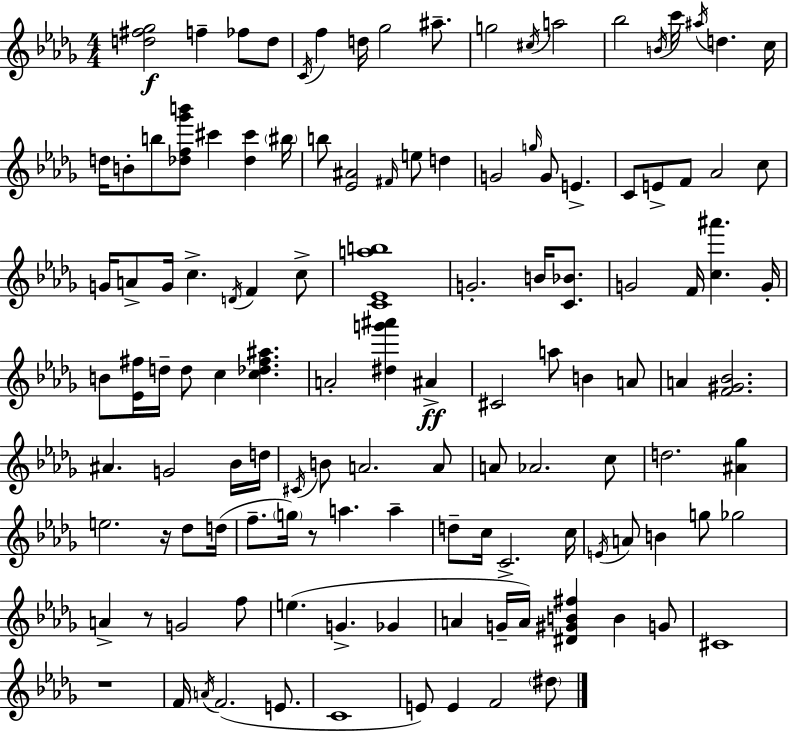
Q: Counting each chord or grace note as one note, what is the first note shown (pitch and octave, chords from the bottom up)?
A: [D5,F#5,Gb5]